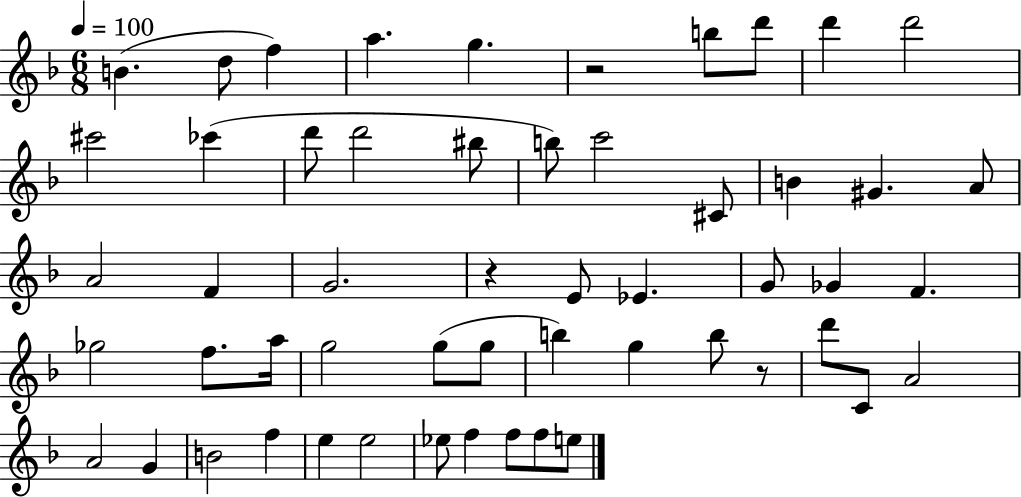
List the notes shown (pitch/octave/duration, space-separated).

B4/q. D5/e F5/q A5/q. G5/q. R/h B5/e D6/e D6/q D6/h C#6/h Cb6/q D6/e D6/h B#5/e B5/e C6/h C#4/e B4/q G#4/q. A4/e A4/h F4/q G4/h. R/q E4/e Eb4/q. G4/e Gb4/q F4/q. Gb5/h F5/e. A5/s G5/h G5/e G5/e B5/q G5/q B5/e R/e D6/e C4/e A4/h A4/h G4/q B4/h F5/q E5/q E5/h Eb5/e F5/q F5/e F5/e E5/e